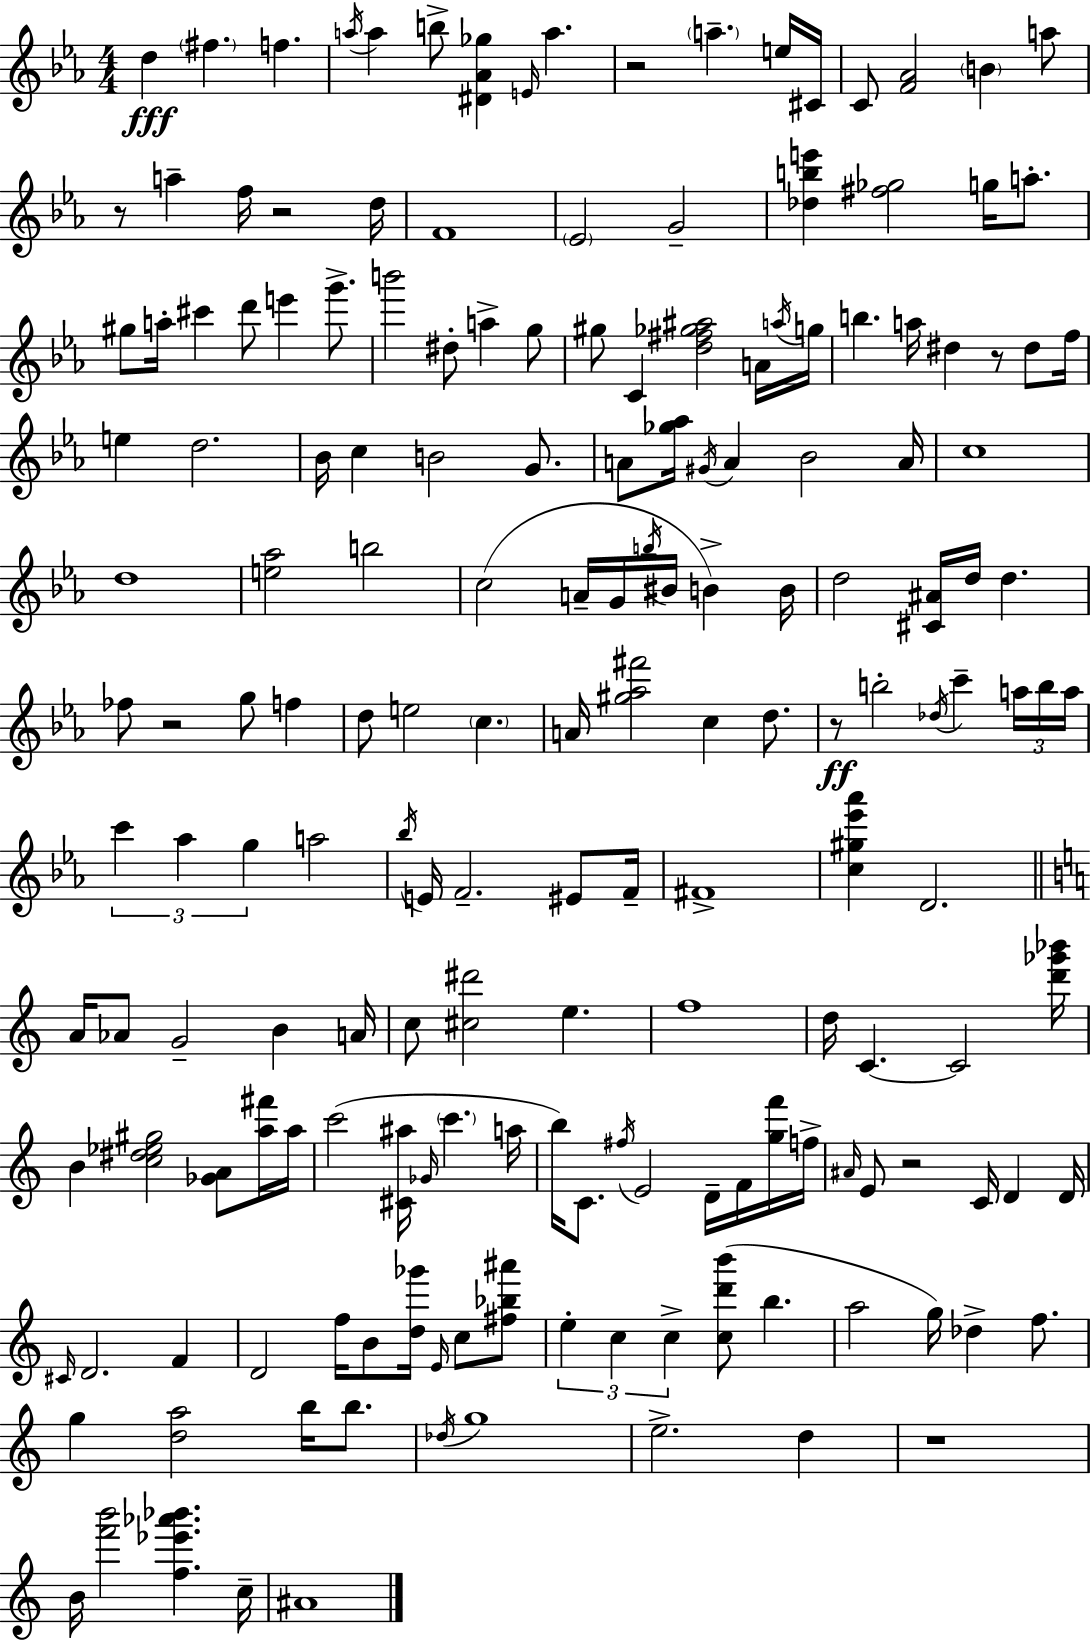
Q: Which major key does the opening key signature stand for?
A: Eb major